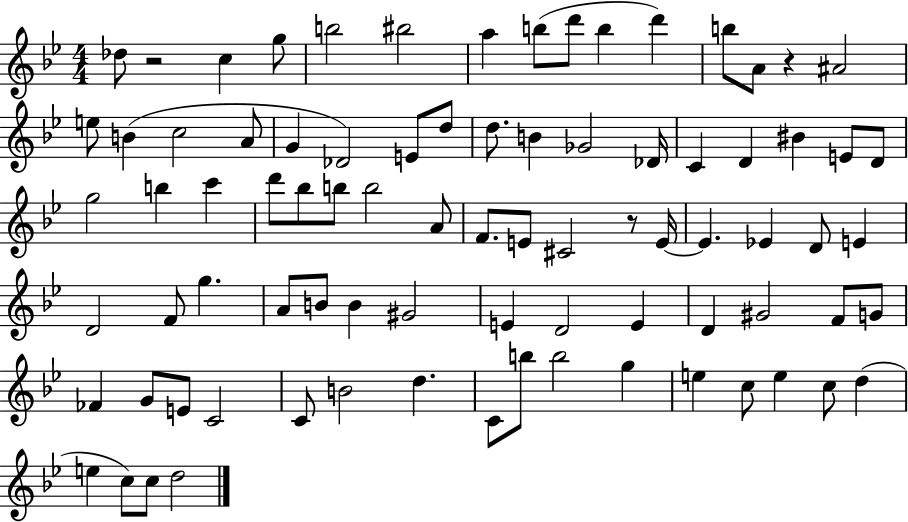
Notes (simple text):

Db5/e R/h C5/q G5/e B5/h B#5/h A5/q B5/e D6/e B5/q D6/q B5/e A4/e R/q A#4/h E5/e B4/q C5/h A4/e G4/q Db4/h E4/e D5/e D5/e. B4/q Gb4/h Db4/s C4/q D4/q B#4/q E4/e D4/e G5/h B5/q C6/q D6/e Bb5/e B5/e B5/h A4/e F4/e. E4/e C#4/h R/e E4/s E4/q. Eb4/q D4/e E4/q D4/h F4/e G5/q. A4/e B4/e B4/q G#4/h E4/q D4/h E4/q D4/q G#4/h F4/e G4/e Fb4/q G4/e E4/e C4/h C4/e B4/h D5/q. C4/e B5/e B5/h G5/q E5/q C5/e E5/q C5/e D5/q E5/q C5/e C5/e D5/h